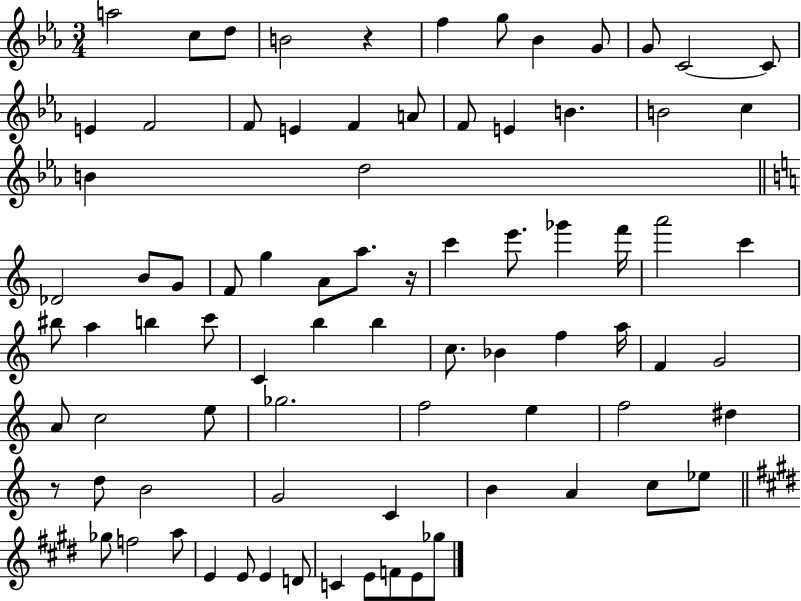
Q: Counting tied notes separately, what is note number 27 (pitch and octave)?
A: G4